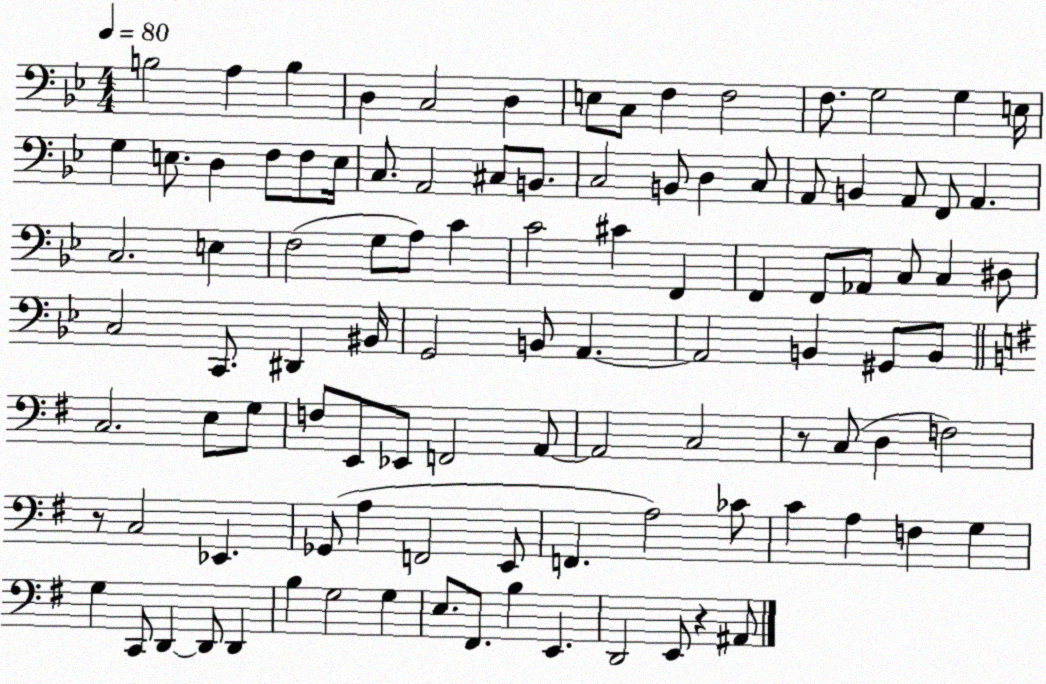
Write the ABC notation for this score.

X:1
T:
M:4/4
L:1/8
Q:1/4=80
K:Bb clef=bass
=B,4 A,2 =B,2 | D,2 C,4 D,2 | =E, C, F,2 F,4 | F,3/2 G,4 G,2 =E,/2 |
G,2 =E,3/2 D,2 F, F, =E,/2 | C,3/2 A,,4 ^C, =B,,3/2 | C,4 =B,, D,2 C, | A,, =B,,2 A,, F,, A,,3 |
C,6 =E,2 | (F,4 G, A,) C2 | C4 ^C2 F,,2 | F,,2 F,, _A,, C, C,2 ^D, |
C,4 C,,3/2 ^D,,2 ^B,,/2 | G,,4 =B,, A,,3- | A,,4 =B,,2 ^G,, =B,, ||
K:Em clef=bass
C,6 E, G, | =F, E,, _E,, =F,,4 A,,- | A,,4 C,4 | z (C, D,2 =F,4) |
z C,4 _E,,3 | (_G,, A,2 =F,,4 E,, | =F,,3 A,4) _C | C2 A,2 =F,2 G,2 |
G,2 C,, D,,2- D,, D,,2 | B,2 G,4 G,2 | E,3/2 F,,3/2 B,2 E,,3 | D,,4 E,, z2 ^A,, |]